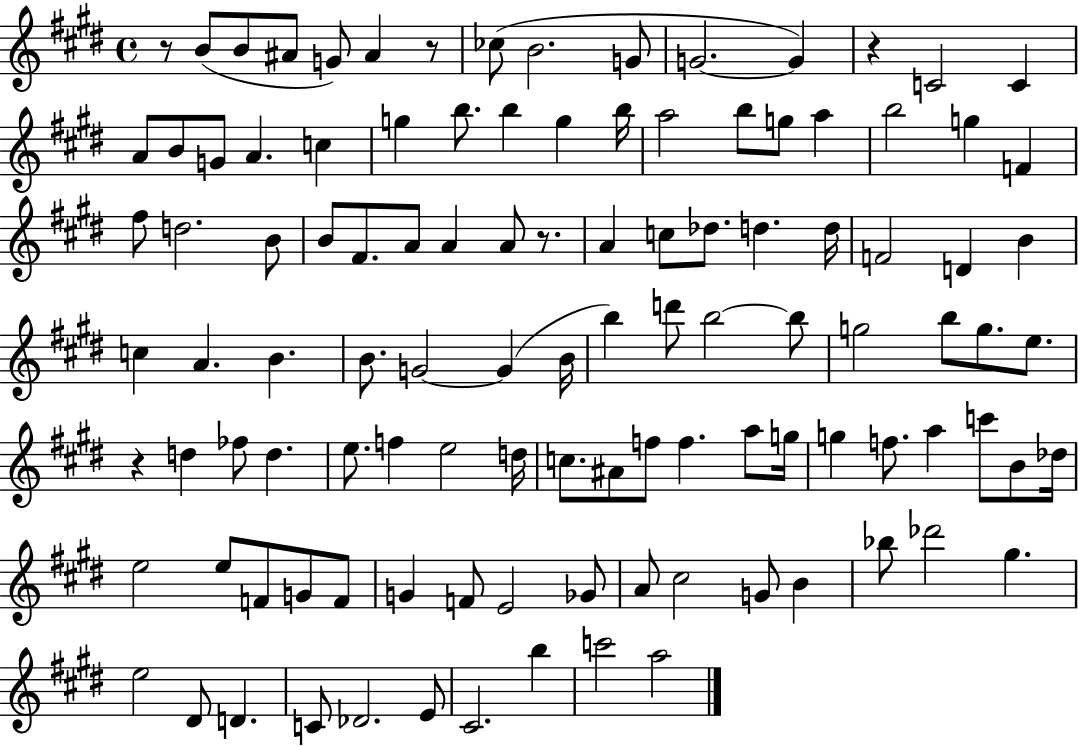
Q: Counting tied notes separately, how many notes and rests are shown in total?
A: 110